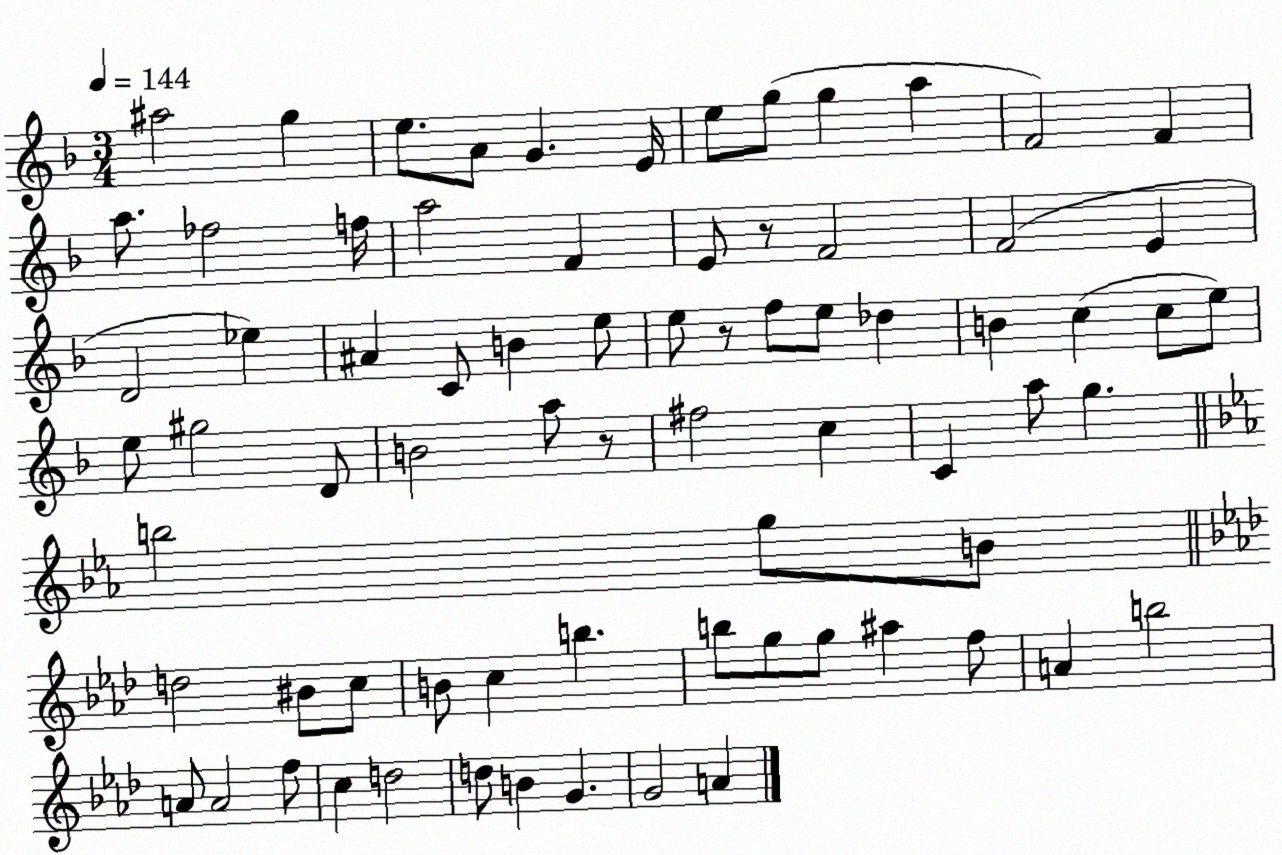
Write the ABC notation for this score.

X:1
T:
M:3/4
L:1/8
Q:1/4=144
K:F
^a4 g2 | e3/2 A G3 E/2 | e (g g2 a2 | F4) F2 |
a3/2 _f4 =f/2 | a4 F2 | E z F4 | (F4 E2 |
D4 _e2) | ^A2 C =B2 e | e z f e _d2 | =B2 (c2 c e) |
e ^g4 D | =B4 a z | ^f4 c2 | C2 a g3 ||
K:Cm
=b4 g =B ||
K:Fm
=d4 ^B c | =B c2 =b3 | =b g g ^a2 f | =A2 =b4 |
=A =A4 f | c2 =d4 | =d =B2 G3 | G4 =A2 |]